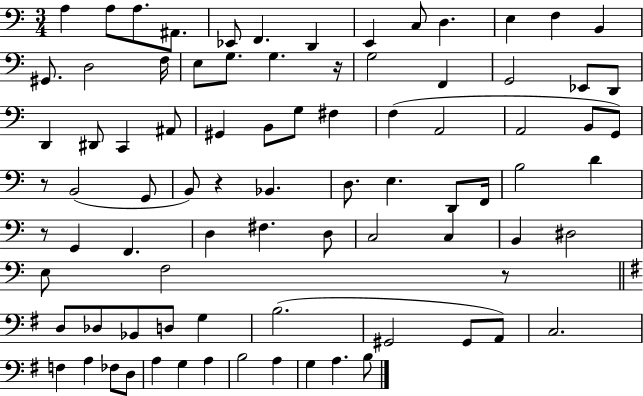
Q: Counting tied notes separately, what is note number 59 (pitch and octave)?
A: D3